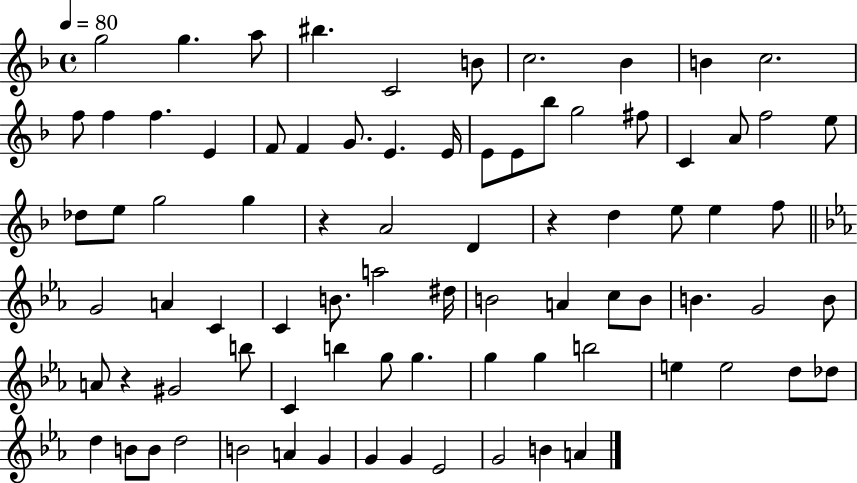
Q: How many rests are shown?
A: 3